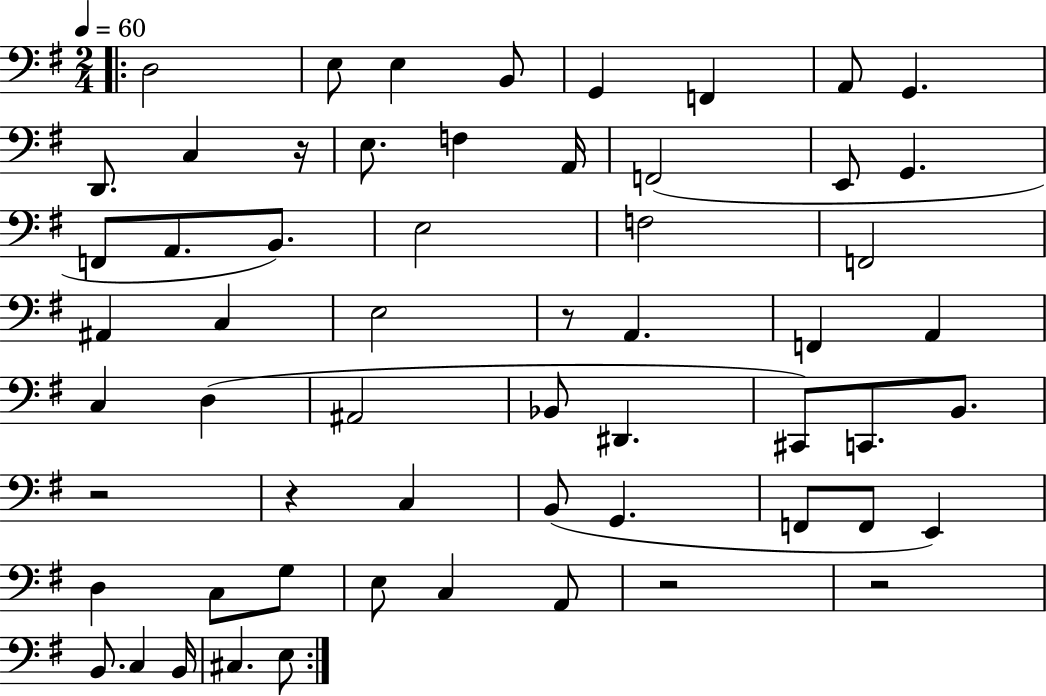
{
  \clef bass
  \numericTimeSignature
  \time 2/4
  \key g \major
  \tempo 4 = 60
  \repeat volta 2 { \bar ".|:" d2 | e8 e4 b,8 | g,4 f,4 | a,8 g,4. | \break d,8. c4 r16 | e8. f4 a,16 | f,2( | e,8 g,4. | \break f,8 a,8. b,8.) | e2 | f2 | f,2 | \break ais,4 c4 | e2 | r8 a,4. | f,4 a,4 | \break c4 d4( | ais,2 | bes,8 dis,4. | cis,8) c,8. b,8. | \break r2 | r4 c4 | b,8( g,4. | f,8 f,8 e,4) | \break d4 c8 g8 | e8 c4 a,8 | r2 | r2 | \break b,8. c4 b,16 | cis4. e8 | }
}